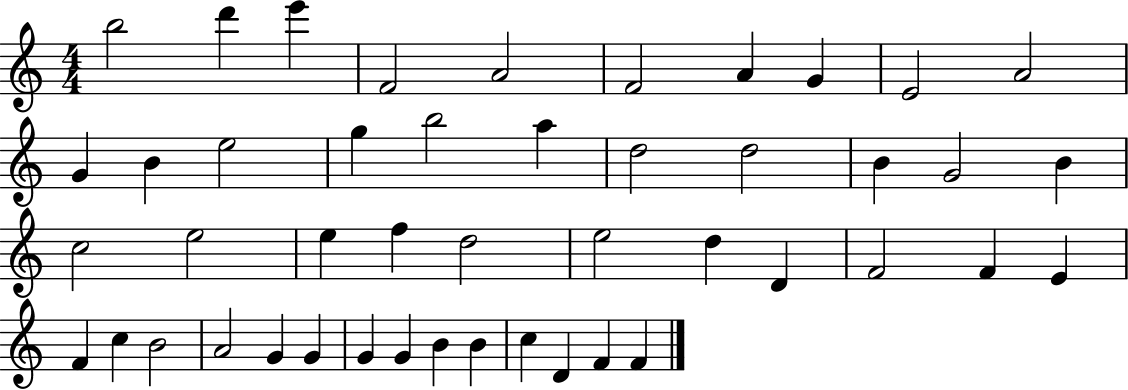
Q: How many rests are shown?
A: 0